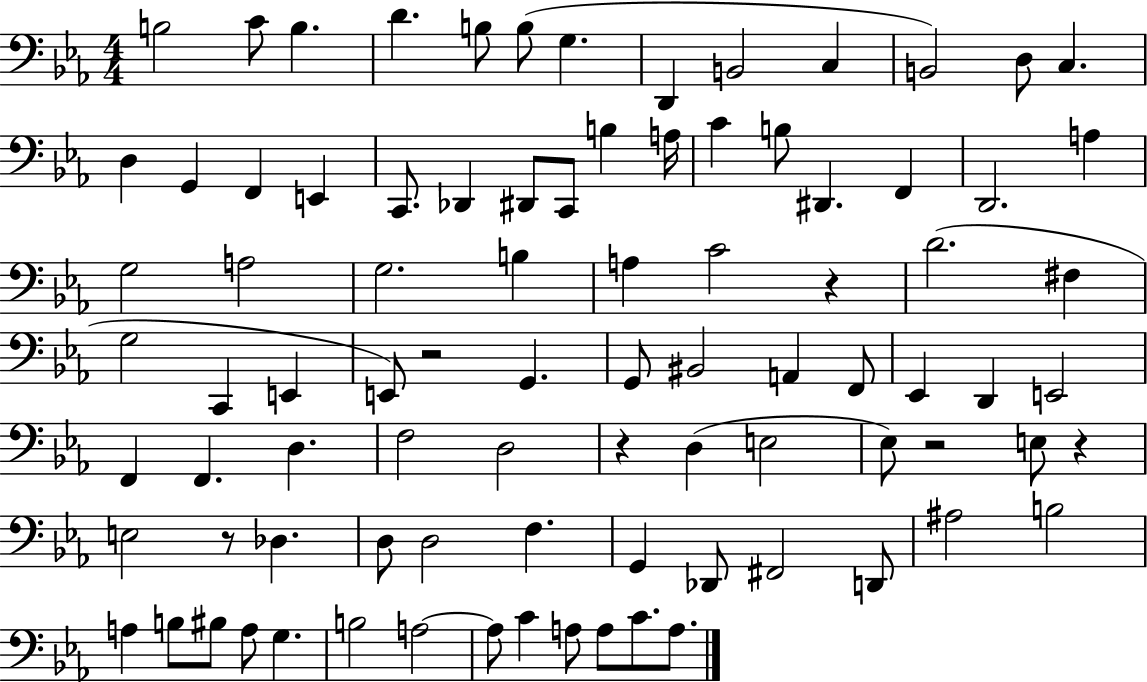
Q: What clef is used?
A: bass